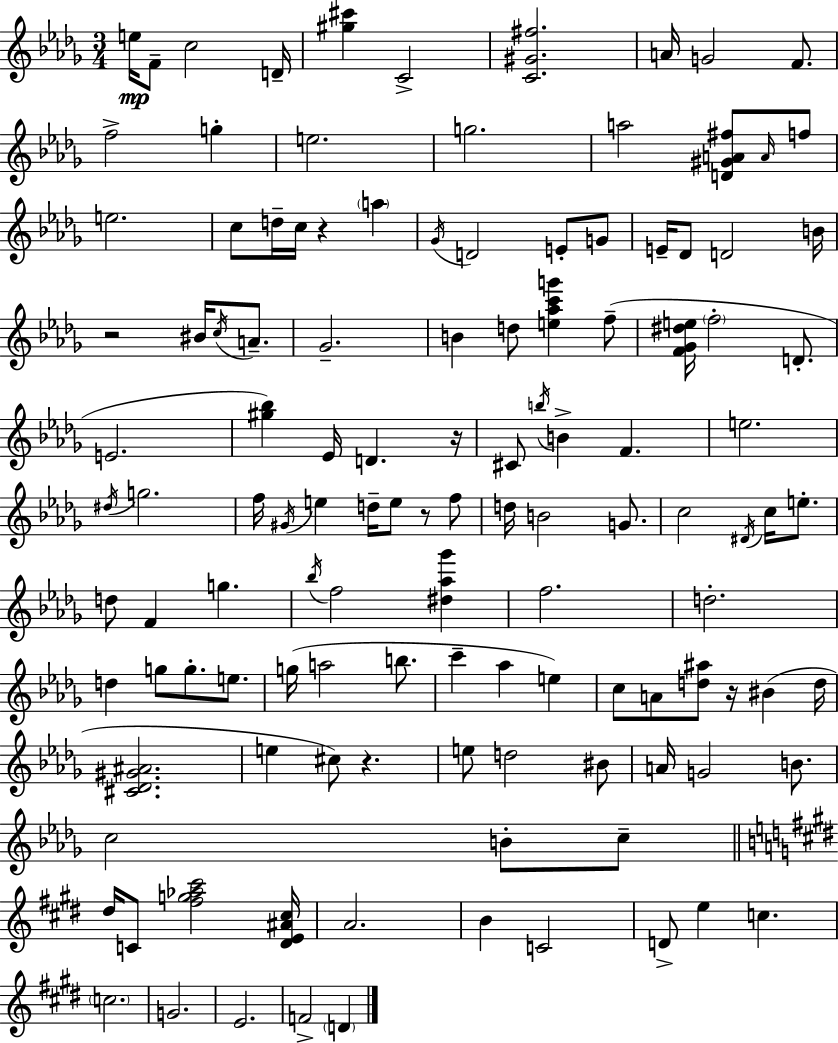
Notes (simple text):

E5/s F4/e C5/h D4/s [G#5,C#6]/q C4/h [C4,G#4,F#5]/h. A4/s G4/h F4/e. F5/h G5/q E5/h. G5/h. A5/h [D4,G#4,A4,F#5]/e {A4/s} F5/e E5/h. C5/e D5/s C5/s R/q A5/q {Gb4/s} D4/h E4/e G4/e E4/s Db4/e D4/h B4/s R/h B#4/s {C5/s} A4/e. Gb4/h. B4/q D5/e [E5,Ab5,C6,G6]/q F5/e [F4,Gb4,D#5,E5]/s F5/h D4/e. E4/h. [G#5,Bb5]/q Eb4/s D4/q. R/s C#4/e {B5/s} B4/q F4/q. E5/h. {D#5/s} G5/h. F5/s {G#4/s} E5/q D5/s E5/e R/e F5/e D5/s B4/h G4/e. C5/h {D#4/s} C5/s E5/e. D5/e F4/q G5/q. {Bb5/s} F5/h [D#5,Ab5,Gb6]/q F5/h. D5/h. D5/q G5/e G5/e. E5/e. G5/s A5/h B5/e. C6/q Ab5/q E5/q C5/e A4/e [D5,A#5]/e R/s B#4/q D5/s [C#4,Db4,G#4,A#4]/h. E5/q C#5/e R/q. E5/e D5/h B#4/e A4/s G4/h B4/e. C5/h B4/e C5/e D#5/s C4/e [F#5,G5,Ab5,C#6]/h [D#4,E4,A#4,C#5]/s A4/h. B4/q C4/h D4/e E5/q C5/q. C5/h. G4/h. E4/h. F4/h D4/q